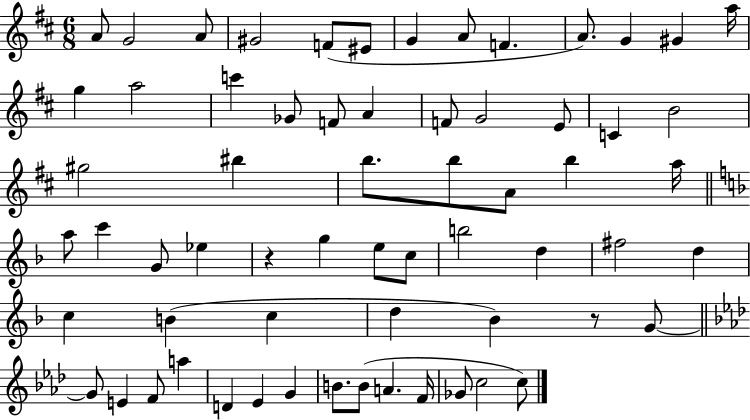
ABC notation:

X:1
T:
M:6/8
L:1/8
K:D
A G4 A | ^G4 (=F ^E | G2 A =F3 | A3/2) G2 ^G2 a/2 |
g2 a4 | =c'2 _G =F A2 | =F G4 E | =C2 B4 |
^g4 ^b2 | b3/2 b A b2 a/2 ||
K:F
a c'2 G _e2 | z2 g2 e c | =b4 d2 | ^f4 d2 |
c2 (=B2 c2 | d2 B2) z G- ||
K:Fm
G =E2 F =a2 | =D2 E2 G2 | =B3/2 (=B =A3 F/2 | _G c4 c) |]